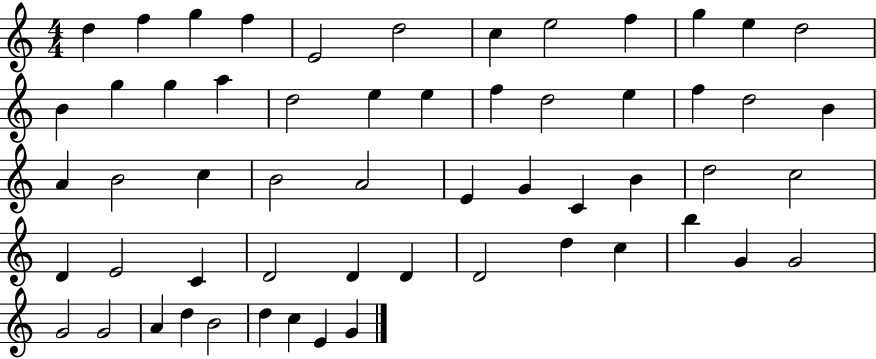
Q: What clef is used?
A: treble